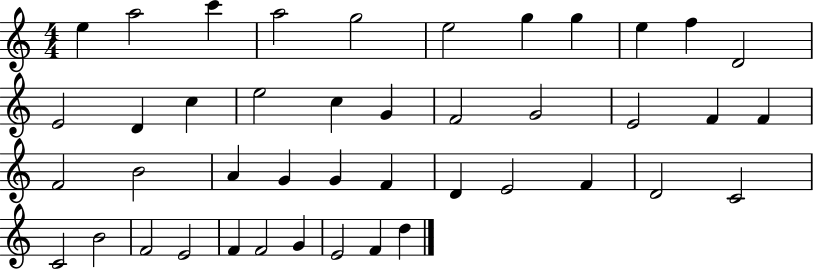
{
  \clef treble
  \numericTimeSignature
  \time 4/4
  \key c \major
  e''4 a''2 c'''4 | a''2 g''2 | e''2 g''4 g''4 | e''4 f''4 d'2 | \break e'2 d'4 c''4 | e''2 c''4 g'4 | f'2 g'2 | e'2 f'4 f'4 | \break f'2 b'2 | a'4 g'4 g'4 f'4 | d'4 e'2 f'4 | d'2 c'2 | \break c'2 b'2 | f'2 e'2 | f'4 f'2 g'4 | e'2 f'4 d''4 | \break \bar "|."
}